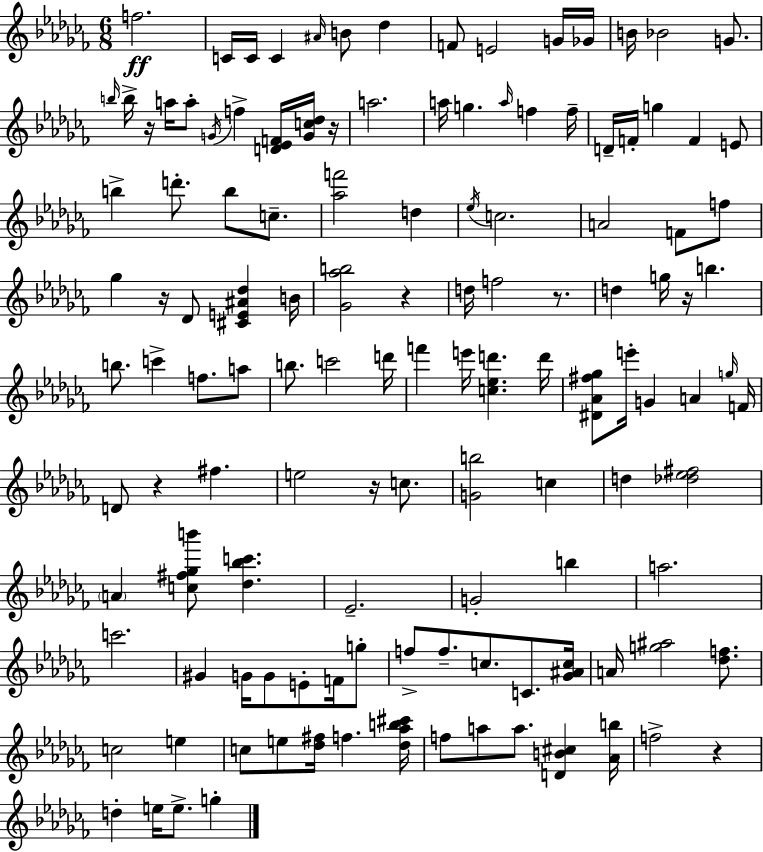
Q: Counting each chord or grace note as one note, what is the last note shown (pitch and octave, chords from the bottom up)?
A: G5